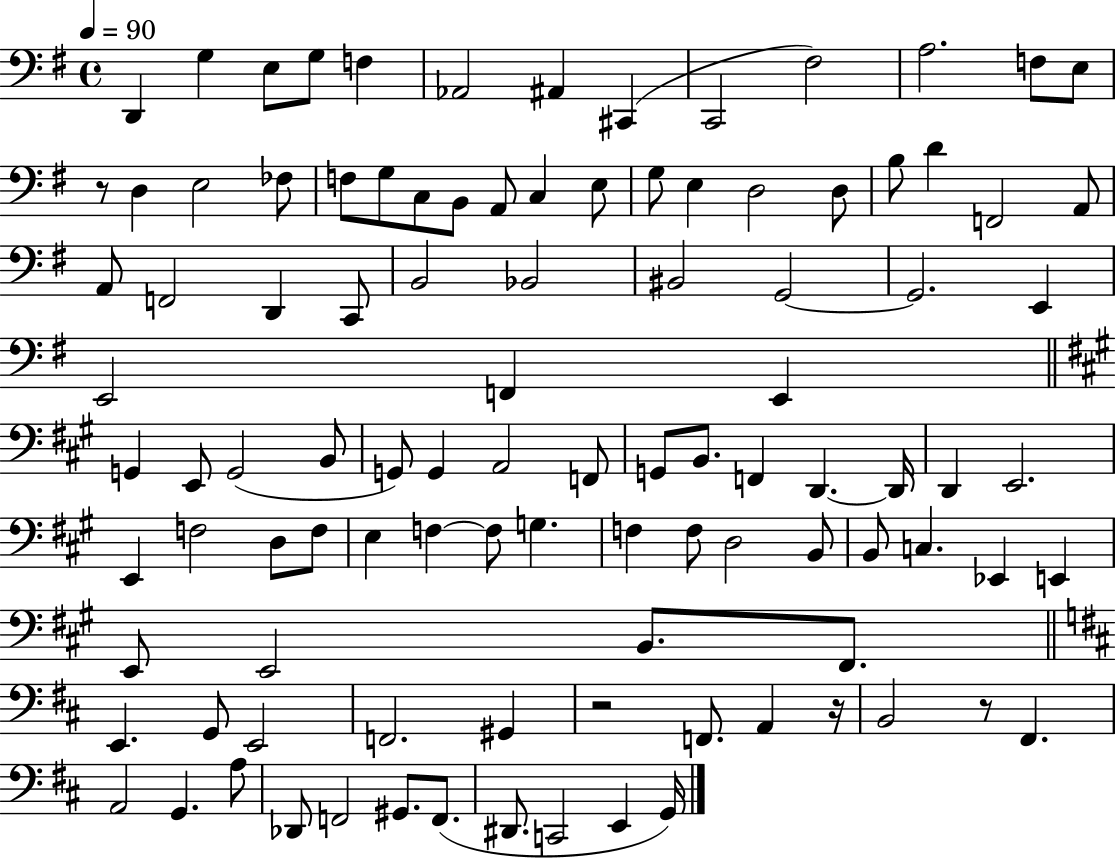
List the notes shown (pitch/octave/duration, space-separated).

D2/q G3/q E3/e G3/e F3/q Ab2/h A#2/q C#2/q C2/h F#3/h A3/h. F3/e E3/e R/e D3/q E3/h Fb3/e F3/e G3/e C3/e B2/e A2/e C3/q E3/e G3/e E3/q D3/h D3/e B3/e D4/q F2/h A2/e A2/e F2/h D2/q C2/e B2/h Bb2/h B#2/h G2/h G2/h. E2/q E2/h F2/q E2/q G2/q E2/e G2/h B2/e G2/e G2/q A2/h F2/e G2/e B2/e. F2/q D2/q. D2/s D2/q E2/h. E2/q F3/h D3/e F3/e E3/q F3/q F3/e G3/q. F3/q F3/e D3/h B2/e B2/e C3/q. Eb2/q E2/q E2/e E2/h B2/e. F#2/e. E2/q. G2/e E2/h F2/h. G#2/q R/h F2/e. A2/q R/s B2/h R/e F#2/q. A2/h G2/q. A3/e Db2/e F2/h G#2/e. F2/e. D#2/e. C2/h E2/q G2/s